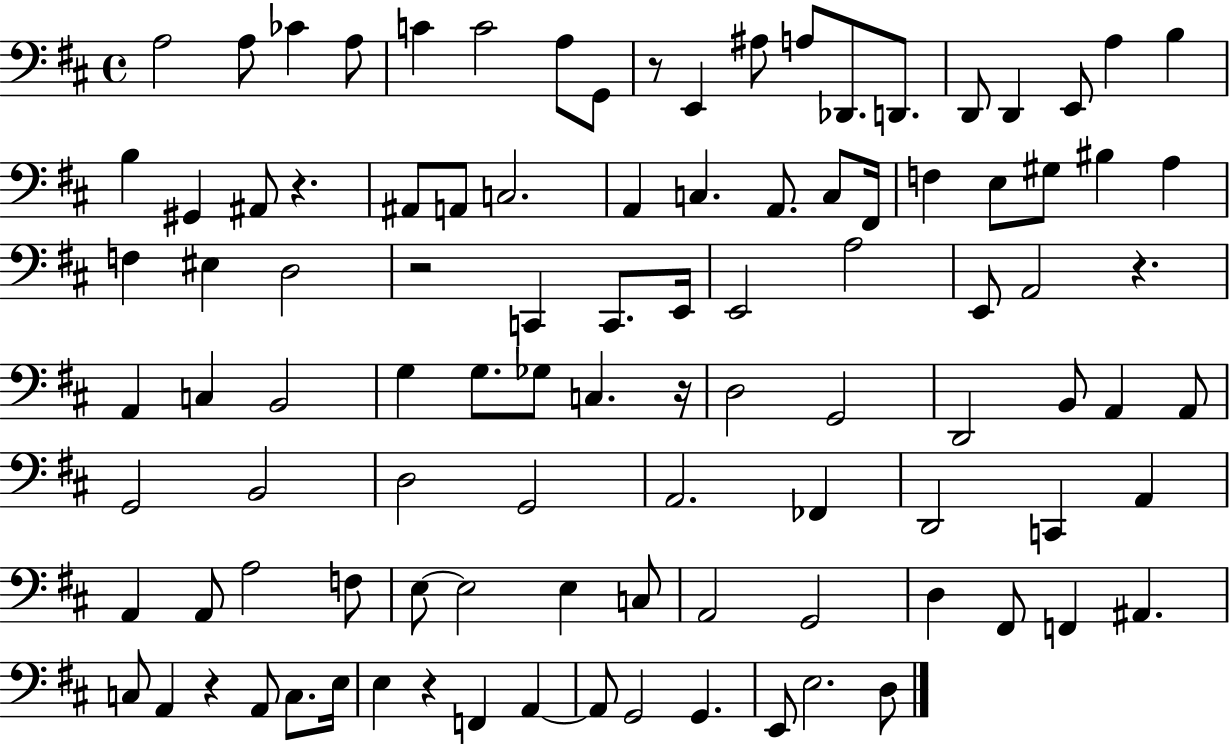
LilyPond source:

{
  \clef bass
  \time 4/4
  \defaultTimeSignature
  \key d \major
  a2 a8 ces'4 a8 | c'4 c'2 a8 g,8 | r8 e,4 ais8 a8 des,8. d,8. | d,8 d,4 e,8 a4 b4 | \break b4 gis,4 ais,8 r4. | ais,8 a,8 c2. | a,4 c4. a,8. c8 fis,16 | f4 e8 gis8 bis4 a4 | \break f4 eis4 d2 | r2 c,4 c,8. e,16 | e,2 a2 | e,8 a,2 r4. | \break a,4 c4 b,2 | g4 g8. ges8 c4. r16 | d2 g,2 | d,2 b,8 a,4 a,8 | \break g,2 b,2 | d2 g,2 | a,2. fes,4 | d,2 c,4 a,4 | \break a,4 a,8 a2 f8 | e8~ e2 e4 c8 | a,2 g,2 | d4 fis,8 f,4 ais,4. | \break c8 a,4 r4 a,8 c8. e16 | e4 r4 f,4 a,4~ | a,8 g,2 g,4. | e,8 e2. d8 | \break \bar "|."
}